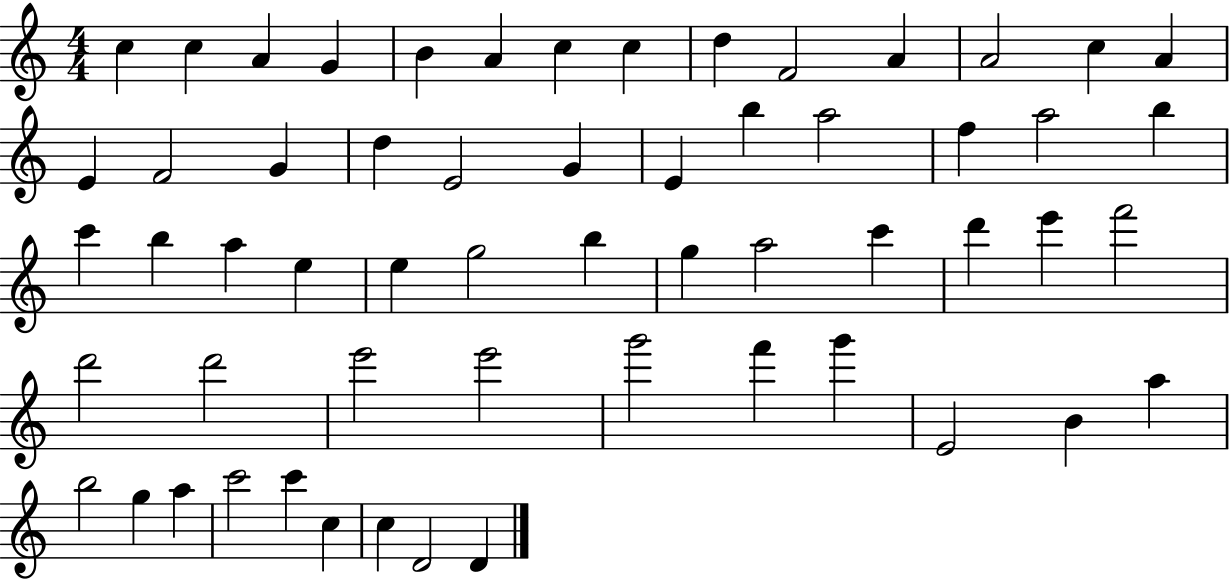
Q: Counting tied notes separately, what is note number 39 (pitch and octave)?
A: F6